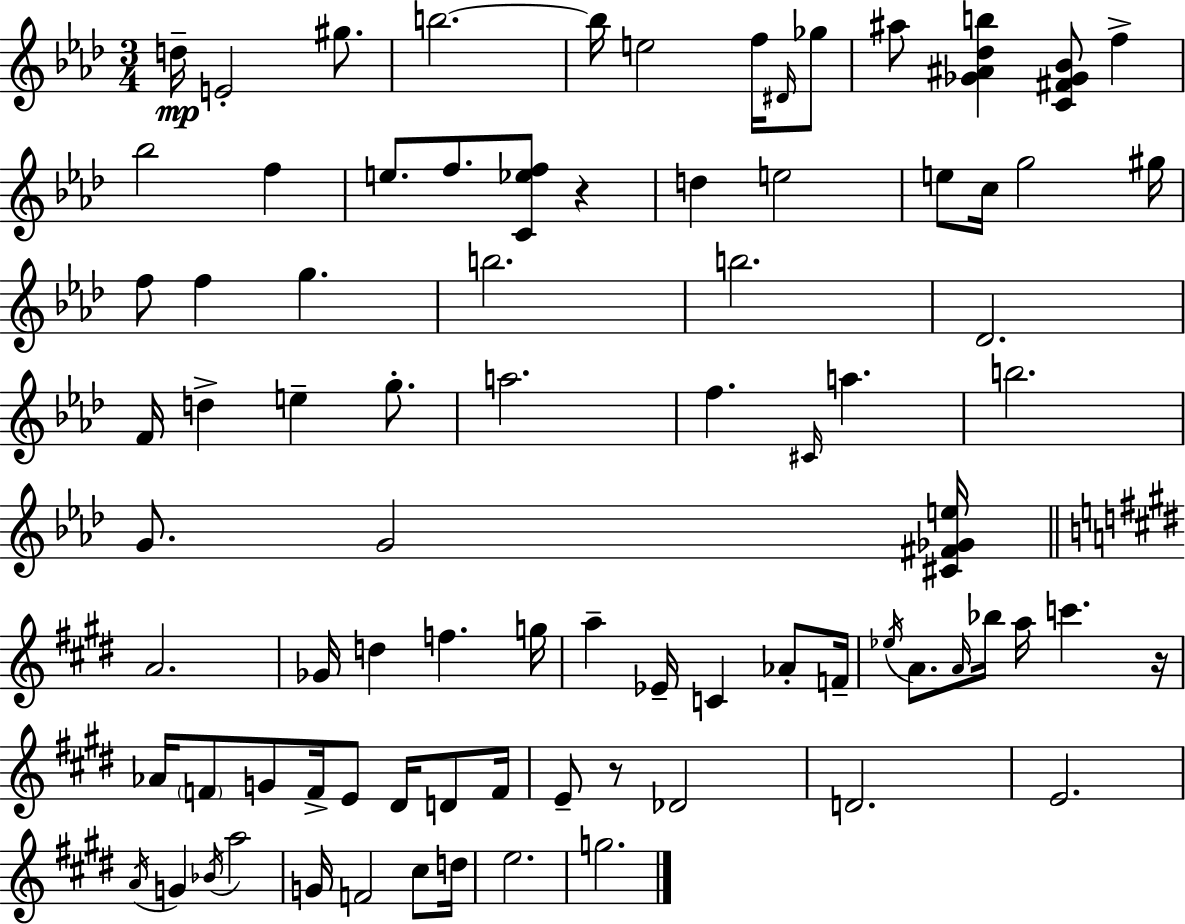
{
  \clef treble
  \numericTimeSignature
  \time 3/4
  \key aes \major
  d''16--\mp e'2-. gis''8. | b''2.~ | b''16 e''2 f''16 \grace { dis'16 } ges''8 | ais''8 <ges' ais' des'' b''>4 <c' fis' ges' bes'>8 f''4-> | \break bes''2 f''4 | e''8. f''8. <c' ees'' f''>8 r4 | d''4 e''2 | e''8 c''16 g''2 gis''16 | \break f''8 f''4 g''4. | b''2. | b''2. | des'2. | \break f'16 d''4-> e''4-- g''8.-. | a''2. | f''4. \grace { cis'16 } a''4. | b''2. | \break g'8. g'2 <cis' fis' ges' e''>16 | \bar "||" \break \key e \major a'2. | ges'16 d''4 f''4. g''16 | a''4-- ees'16-- c'4 aes'8-. f'16-- | \acciaccatura { ees''16 } a'8. \grace { a'16 } bes''16 a''16 c'''4. r16 | \break aes'16 \parenthesize f'8 g'8 f'16-> e'8 dis'16 d'8 f'16 | e'8-- r8 des'2 | d'2. | e'2. | \break \acciaccatura { a'16 } g'4 \acciaccatura { bes'16 } a''2 | g'16 f'2 cis''8 d''16 | e''2. | g''2. | \break \bar "|."
}